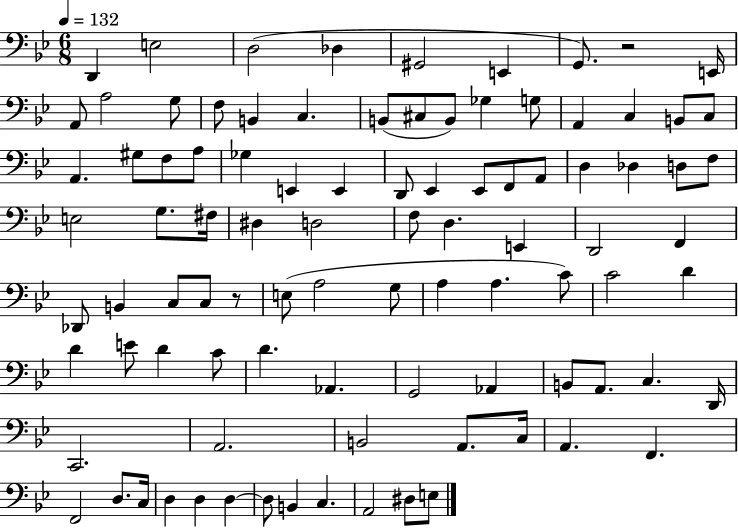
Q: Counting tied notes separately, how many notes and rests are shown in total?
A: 94